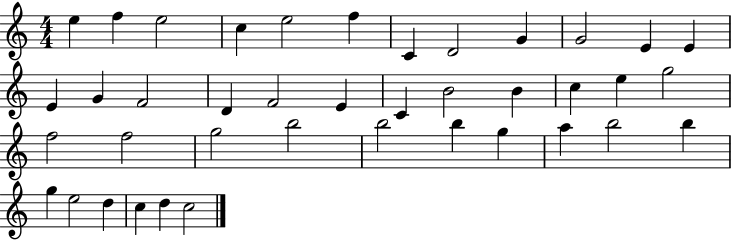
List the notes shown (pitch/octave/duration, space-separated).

E5/q F5/q E5/h C5/q E5/h F5/q C4/q D4/h G4/q G4/h E4/q E4/q E4/q G4/q F4/h D4/q F4/h E4/q C4/q B4/h B4/q C5/q E5/q G5/h F5/h F5/h G5/h B5/h B5/h B5/q G5/q A5/q B5/h B5/q G5/q E5/h D5/q C5/q D5/q C5/h